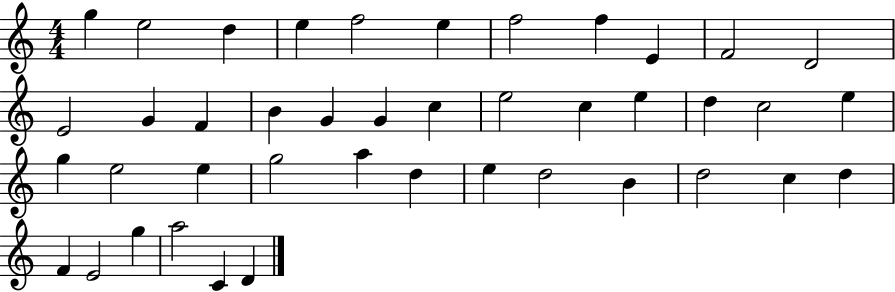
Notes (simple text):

G5/q E5/h D5/q E5/q F5/h E5/q F5/h F5/q E4/q F4/h D4/h E4/h G4/q F4/q B4/q G4/q G4/q C5/q E5/h C5/q E5/q D5/q C5/h E5/q G5/q E5/h E5/q G5/h A5/q D5/q E5/q D5/h B4/q D5/h C5/q D5/q F4/q E4/h G5/q A5/h C4/q D4/q